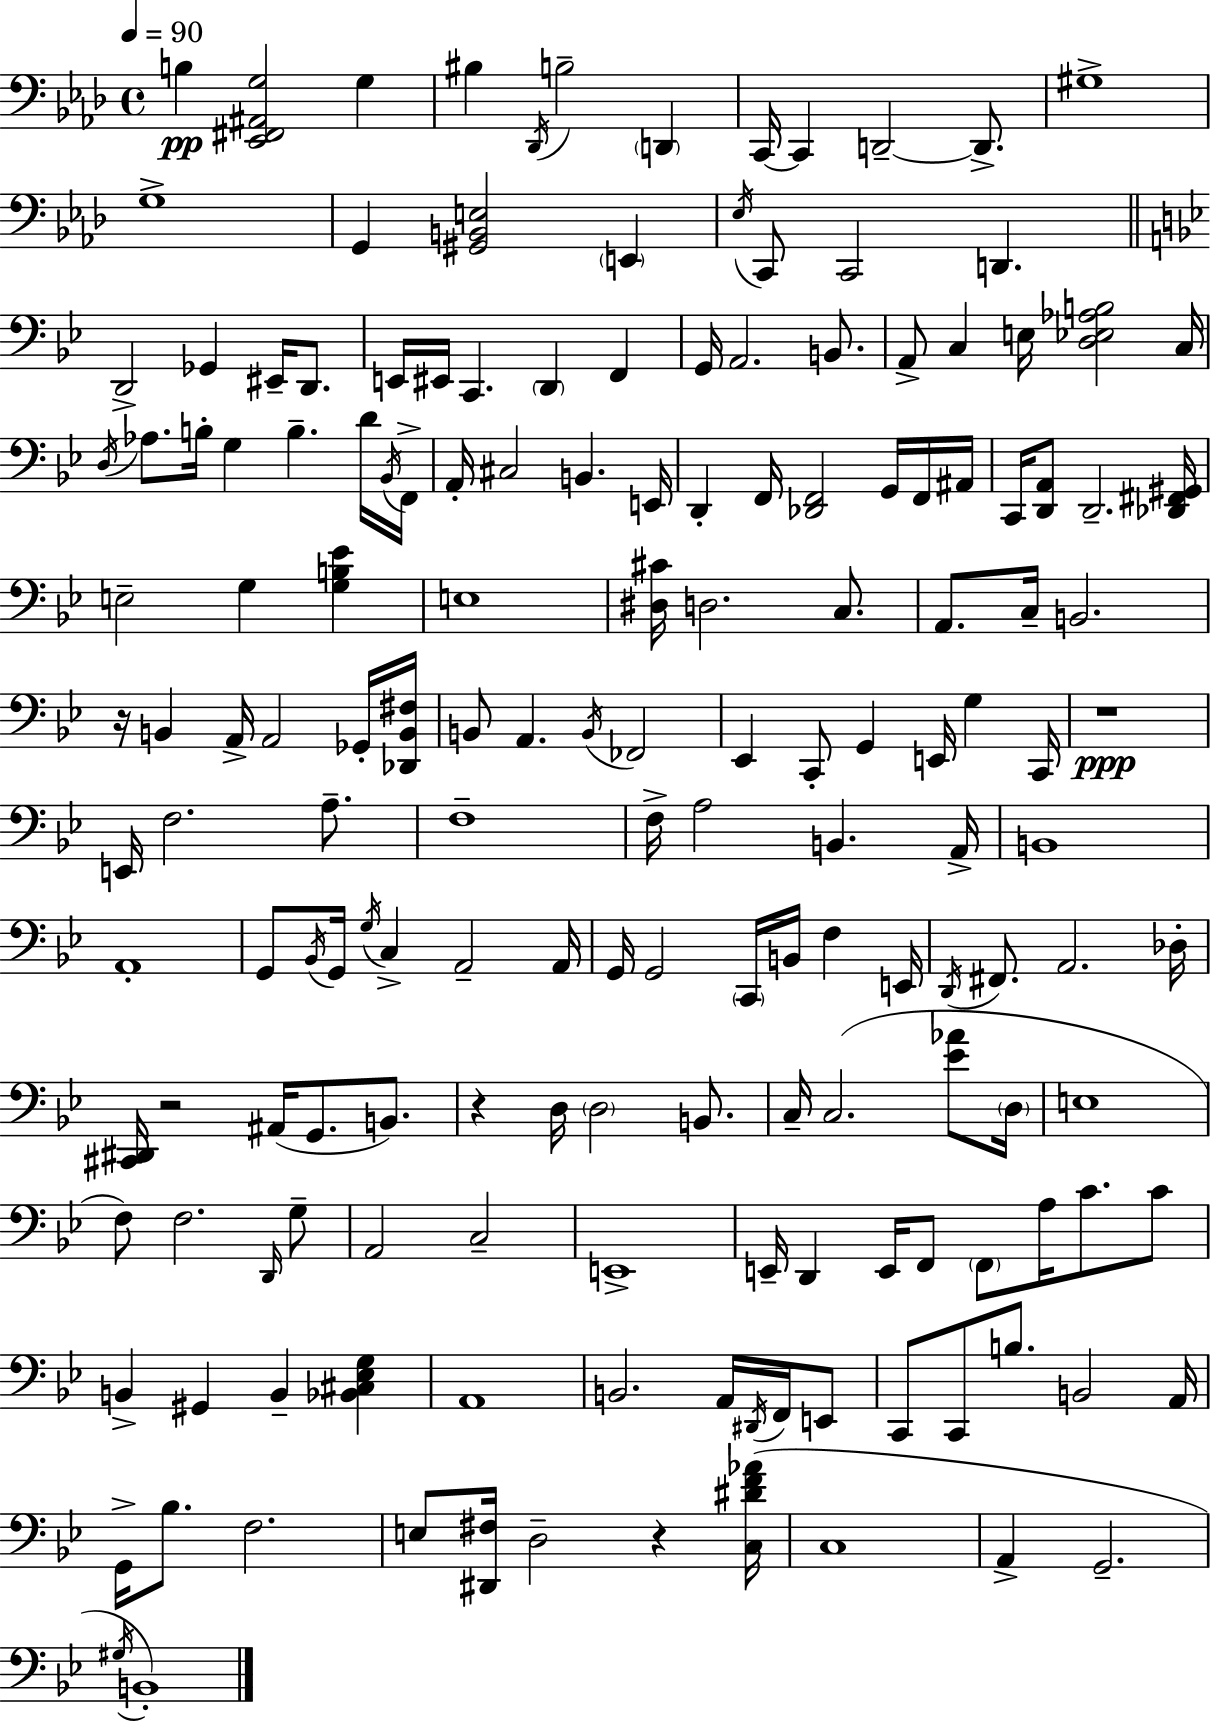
X:1
T:
M:C
L:1/8
Q:1/4=90
K:Ab clef=bass
!pp!=B,2 [E,,^F,,^A,,G,]4 G,2 | ^B,2 {/D,,/2} !tenuto!=B,4 =D,,2 | C,,/2- C,,2 !tenuto!=D,,4- !accent!=D,,3/2 | !accent!^G,8 |
!accent!G,8 | G,,2 [^G,,=B,,=E,]4 =E,,2 | {/E,/2} C,, C,,4 =D,,3 ||
K:Bb clef=bass
!accent!D,,4 _G,,2 !tenuto!^E,,/2 D,,3/2 | =E,,/2 ^E,,/2 C,,3 D,,2 F,,2 | G,,/2 A,,6 =B,,3/2 | !accent!A,, C,2 =E,/2 [D,_E,_A,=B,]4 C,/2 |
{/D,/2} _A,3/2 .=B,/2 G,2 !tenuto!=B,3 D/2 {/_B,,/2} !accent!F,,/2 | .A,,/2 ^C,4 =B,,3 =E,,/2 | .D,,2 F,,/2 [_D,,F,,]4 G,,/2 F,,/2 ^A,,/2 | C,,/2 [D,,A,,] !tenuto!D,,6 [_D,,^F,,^G,,]/2 |
!tenuto!=E,4 G,2 [G,=B,_E]2 | =E,8 | [^D,^C]/2 =D,6 =C,3/2 | A,,3/2 !tenuto!C,/2 =B,,6 |
z/2 =B,,2 !accent!A,,/2 A,,4 ._G,,/2 [_D,,=B,,^F,]/2 | =B,, A,,3 {/=B,,/2} _F,,4 | E,,2 .C,, G,,2 =E,,/2 G,2 C,,/2 | !ppp!z8 |
=E,,/2 F,6 !tenuto!A,3/2 | !tenuto!F,8 | !accent!F,/2 A,4 =B,,3 !accent!A,,/2 | =B,,8 |
.A,,8 | G,, {/B,,/2} G,,/2 {/G,/2} !accent!C,2 !tenuto!A,,4 A,,/2 | G,,/2 G,,4 C,,/2 =B,,/2 F,2 =E,,/2 | {/D,,/2} ^F,,3/2 A,,6 ._D,/2 |
[^C,,^D,,]/2 z4 (^A,,/2 G,,3/2 =B,,3/2) | z2 D,/2 D,4 =B,,3/2 | !tenuto!C,/2 (C,6 [E_A] D,/2 | =E,8 |
F,) F,6 {D,,/2} !tenuto!G, | A,,4 !tenuto!C,4 | !accent!=E,,8 | !tenuto!=E,,/2 D,,2 =E,,/2 F,, F,, A,/2 C3/2 C |
!accent!=B,,2 ^G,,2 !tenuto!=B,,2 [_B,,^C,E,=G,]2 | A,,8 | =B,,6 A,,/2 {/^D,,/2} F,,/2 =E,, | C,, C,, =B,3/2 =B,,4 A,,/2 |
!accent!G,,/2 B,3/2 F,6 | =E, [^D,,^F,]/2 !tenuto!=D,4 z2 ([C,^D=F_A]/2 | C,8 | !accent!A,,2 !tenuto!G,,6 |
{/^G,/2} .=B,,8) |]